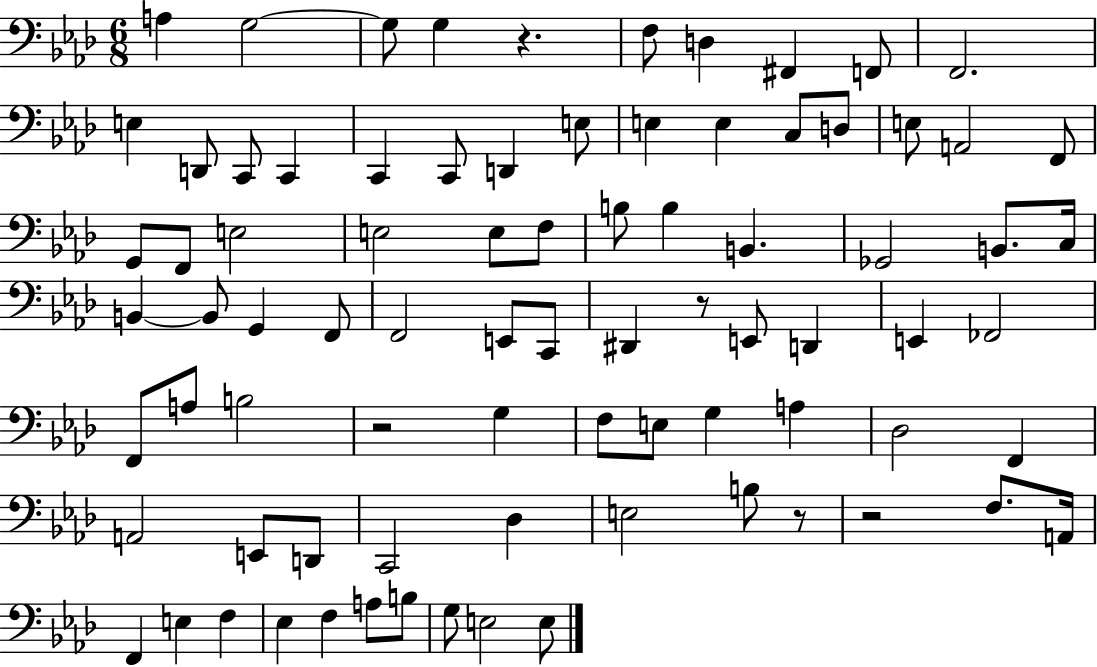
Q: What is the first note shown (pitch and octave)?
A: A3